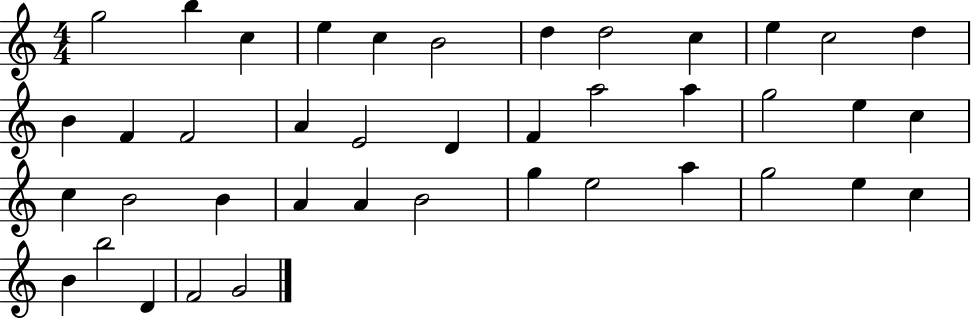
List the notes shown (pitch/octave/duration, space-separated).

G5/h B5/q C5/q E5/q C5/q B4/h D5/q D5/h C5/q E5/q C5/h D5/q B4/q F4/q F4/h A4/q E4/h D4/q F4/q A5/h A5/q G5/h E5/q C5/q C5/q B4/h B4/q A4/q A4/q B4/h G5/q E5/h A5/q G5/h E5/q C5/q B4/q B5/h D4/q F4/h G4/h